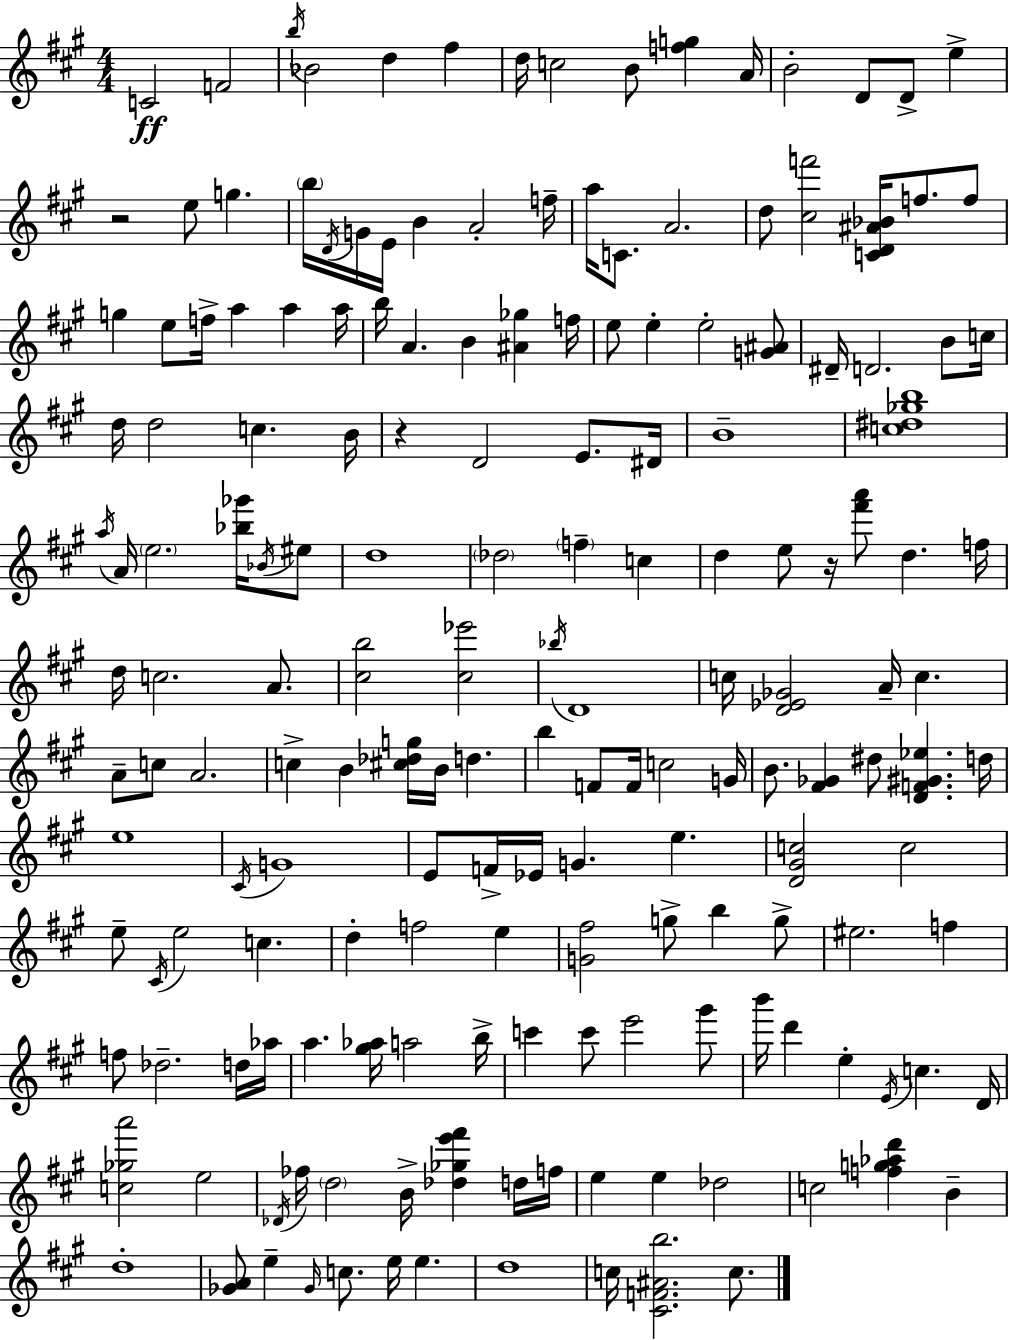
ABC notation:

X:1
T:
M:4/4
L:1/8
K:A
!ff!=C4 =F4 | {/b/2} _B4 d2 f2 | d/2 =c4 B [=f=g]2 A/2 | .B4 D !accent!D !accent!e2 |
z4 e =g3 | b/2 {/D/2} =G/2 E/2 B2 .A4 !tenuto!=f/2 | a/2 =C3/2 A6 | d [c=f']4 [=CD^A_B]/2 =f3/2 =f |
=g2 e !accent!=f/2 a2 a2 a/2 | b/2 A3 B2 [^A_g]2 =f/2 | e .e2 .e4 [=G^A] | !tenuto!^D/2 =D6 B =c/2 |
d/2 d4 =c3 B/2 | z2 D4 E3/2 ^D/2 | !tenuto!B8 | [=c^d_gb]8 |
{/a/2} A/2 e6 [_b_g']/2 {/_B/2} ^e | d8 | _d4 !tenuto!=f2 =c2 | d2 e z/2 [f'a'] d3 =f/2 |
d/2 =c6 A3/2 | [cb]4 [c_e']4 | {/_b/2} D8 | =c/2 [D_E_G]4 !tenuto!A/2 =c3 |
!tenuto!A =c A6 | !accent!=c2 B2 [^c_d=g]/2 B/2 =d3 | b2 =F =F/2 =c4 =G/2 | B3/2 [F_G]2 ^d [=D=F^G_e]3 =d/2 |
e8 | {/C/2} =G8 | E !accent!=F/2 _E/2 =G3 =e3 | [DG=c]4 =c4 |
!tenuto!e {/C/2} e4 =c3 | .d2 =f4 e2 | [=Gf]4 !accent!=g b2 !accent!=g | ^e6 =f2 |
=f !tenuto!_d6 =d/2 _a/2 | a3 [g_a]/2 =a4 !accent!b/2 | =c'2 =c' e'4 g' | b'/2 d'2 .e2 {/E/2} =c3 D/2 |
[=c_ga']4 e4 | {/_D/2} _f/2 =d4 !accent!B/2 [_d_ge'^f']2 =d/2 =f/2 | e2 e2 _d4 | =c4 [=f=g_ad']2 !tenuto!B2 |
.d8 | [_GA] !tenuto!e2 {_G/2} =c3/2 e/2 e3 | d8 | =c/2 [^C=F^Ab]6 =c3/2 |]